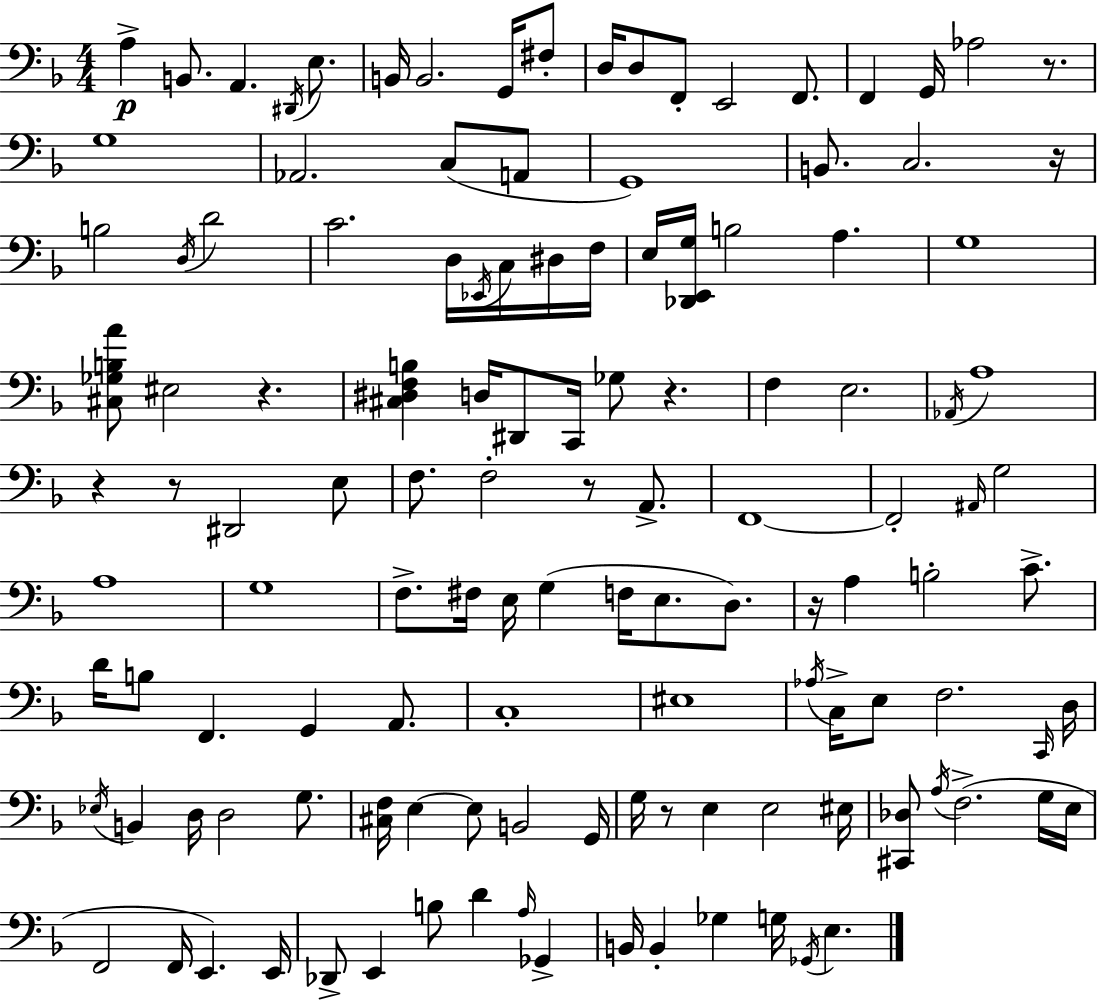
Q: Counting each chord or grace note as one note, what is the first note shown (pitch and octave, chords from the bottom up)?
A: A3